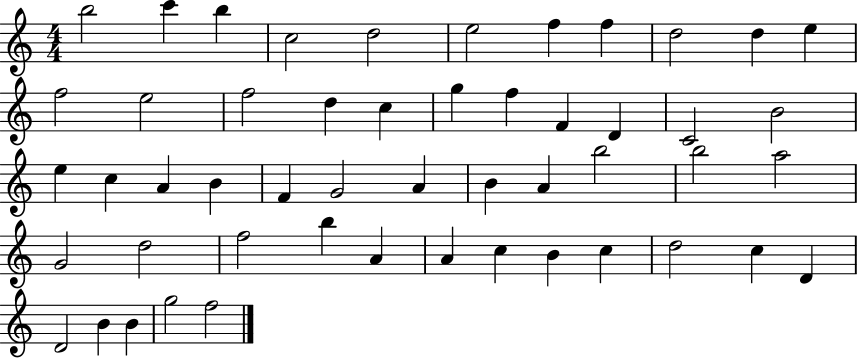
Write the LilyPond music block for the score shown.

{
  \clef treble
  \numericTimeSignature
  \time 4/4
  \key c \major
  b''2 c'''4 b''4 | c''2 d''2 | e''2 f''4 f''4 | d''2 d''4 e''4 | \break f''2 e''2 | f''2 d''4 c''4 | g''4 f''4 f'4 d'4 | c'2 b'2 | \break e''4 c''4 a'4 b'4 | f'4 g'2 a'4 | b'4 a'4 b''2 | b''2 a''2 | \break g'2 d''2 | f''2 b''4 a'4 | a'4 c''4 b'4 c''4 | d''2 c''4 d'4 | \break d'2 b'4 b'4 | g''2 f''2 | \bar "|."
}